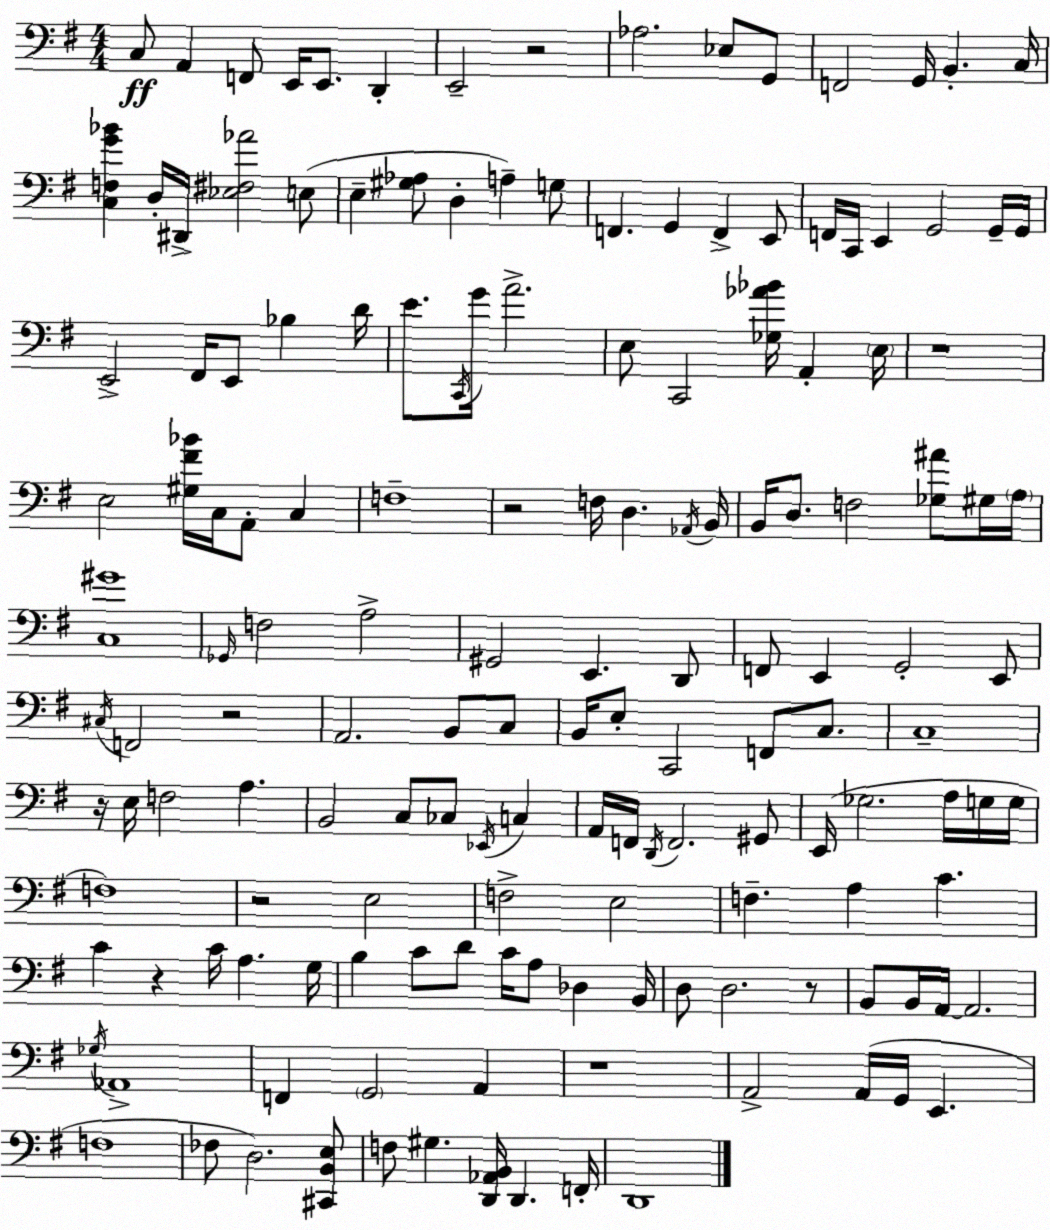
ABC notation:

X:1
T:
M:4/4
L:1/8
K:G clef=bass
!ff!C, A,,2 =F,, E,,/2 E,,3/2 .D,,2 | !tenuto!E,,4 z4 | _A,6 _E, G,, | =F,,4 G,,/2 .B,,3 C,/2 |
[C,=F,G_B]2 .D,/2 !accent!^D,,/2 [_E,^F,_A]4 (=E, | !tenuto!E,2 [^G,_A,] .D,2 !tenuto!=A,2) =G, | =F,,3 G,,2 !accent!=F,,2 E,, | =F,,/2 C,,/2 E,,2 G,,4 !tenuto!G,,/2 G,,/2 |
!accent!E,,4 F,,/2 E,, _B,2 D/2 | E3/2 {/C,,/2} G/2 !accent!A6 | E, C,,4 [_G,_A_B]/2 .=A,,2 E,/2 | z8 |
E,4 [^G,F_B]/2 C,/2 .A,, C,2 | !tenuto!=F,8 | z4 =F,/2 D,3 {/_A,,/2} B,,/2 | B,,/2 D,3/2 =F,4 [_G,^A] ^G,/2 =A,/2 |
[C,^G]8 | {_G,,/2} =F,4 !accent!A,4 | ^G,,4 E,,3 D,, | =F,, E,,2 .G,,4 E,, |
{/^C,/2} =F,,4 z4 | A,,6 B,, C, | B,,/2 .E, C,,4 =F,, C,3/2 | !tenuto!C,8 |
z/2 E,/2 =F,4 A,3 | B,,4 C, _C, {/_E,,/2} =C,2 | A,,/2 =F,,/2 {/D,,/2} =F,,6 ^G,, | (E,,/2 _G,6 A,/2 =G,/2 =G,/2 |
=F,8) | z4 E,4 | !accent!=F,4 E,4 | !tenuto!=F,3 A,2 C3 |
C2 z2 C/2 A,3 G,/2 | B,2 C D C/2 A, _D,2 B,,/2 | D, D,6 z | B,, B,,/2 A,,/2- A,,6 |
{/_G,/2} !accent!_A,,8 | =F,,2 G,,4 A,,2 | z8 | !accent!A,,4 (A,,/2 G,,/2 E,,3 |
=F,8 | _F, D,6) [^C,,B,,E,] | =F, ^G,3 [D,,_A,,B,,]/2 D,,3 .=F,,/2 | D,,8 |]